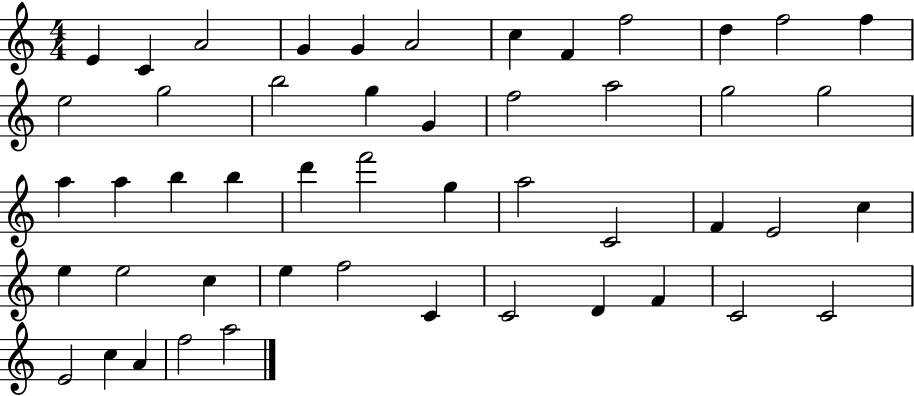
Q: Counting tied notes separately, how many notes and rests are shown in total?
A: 49